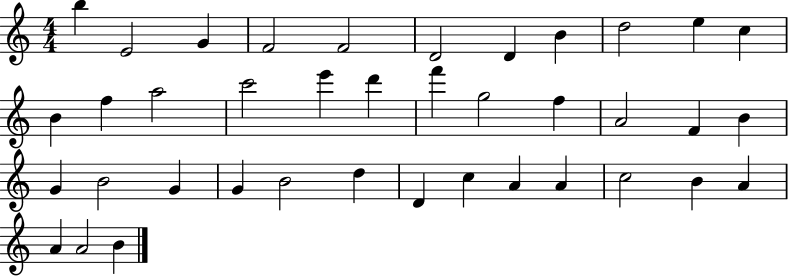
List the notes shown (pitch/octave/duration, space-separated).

B5/q E4/h G4/q F4/h F4/h D4/h D4/q B4/q D5/h E5/q C5/q B4/q F5/q A5/h C6/h E6/q D6/q F6/q G5/h F5/q A4/h F4/q B4/q G4/q B4/h G4/q G4/q B4/h D5/q D4/q C5/q A4/q A4/q C5/h B4/q A4/q A4/q A4/h B4/q